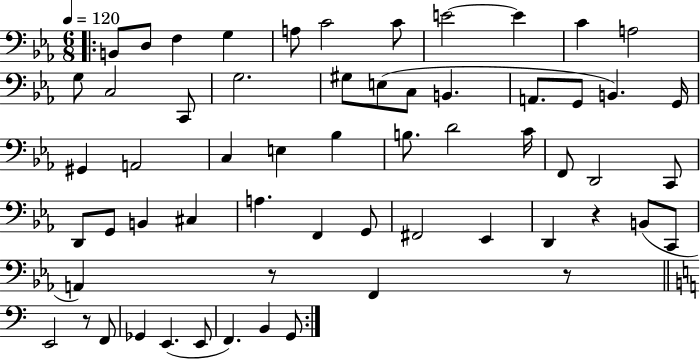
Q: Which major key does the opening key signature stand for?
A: Eb major